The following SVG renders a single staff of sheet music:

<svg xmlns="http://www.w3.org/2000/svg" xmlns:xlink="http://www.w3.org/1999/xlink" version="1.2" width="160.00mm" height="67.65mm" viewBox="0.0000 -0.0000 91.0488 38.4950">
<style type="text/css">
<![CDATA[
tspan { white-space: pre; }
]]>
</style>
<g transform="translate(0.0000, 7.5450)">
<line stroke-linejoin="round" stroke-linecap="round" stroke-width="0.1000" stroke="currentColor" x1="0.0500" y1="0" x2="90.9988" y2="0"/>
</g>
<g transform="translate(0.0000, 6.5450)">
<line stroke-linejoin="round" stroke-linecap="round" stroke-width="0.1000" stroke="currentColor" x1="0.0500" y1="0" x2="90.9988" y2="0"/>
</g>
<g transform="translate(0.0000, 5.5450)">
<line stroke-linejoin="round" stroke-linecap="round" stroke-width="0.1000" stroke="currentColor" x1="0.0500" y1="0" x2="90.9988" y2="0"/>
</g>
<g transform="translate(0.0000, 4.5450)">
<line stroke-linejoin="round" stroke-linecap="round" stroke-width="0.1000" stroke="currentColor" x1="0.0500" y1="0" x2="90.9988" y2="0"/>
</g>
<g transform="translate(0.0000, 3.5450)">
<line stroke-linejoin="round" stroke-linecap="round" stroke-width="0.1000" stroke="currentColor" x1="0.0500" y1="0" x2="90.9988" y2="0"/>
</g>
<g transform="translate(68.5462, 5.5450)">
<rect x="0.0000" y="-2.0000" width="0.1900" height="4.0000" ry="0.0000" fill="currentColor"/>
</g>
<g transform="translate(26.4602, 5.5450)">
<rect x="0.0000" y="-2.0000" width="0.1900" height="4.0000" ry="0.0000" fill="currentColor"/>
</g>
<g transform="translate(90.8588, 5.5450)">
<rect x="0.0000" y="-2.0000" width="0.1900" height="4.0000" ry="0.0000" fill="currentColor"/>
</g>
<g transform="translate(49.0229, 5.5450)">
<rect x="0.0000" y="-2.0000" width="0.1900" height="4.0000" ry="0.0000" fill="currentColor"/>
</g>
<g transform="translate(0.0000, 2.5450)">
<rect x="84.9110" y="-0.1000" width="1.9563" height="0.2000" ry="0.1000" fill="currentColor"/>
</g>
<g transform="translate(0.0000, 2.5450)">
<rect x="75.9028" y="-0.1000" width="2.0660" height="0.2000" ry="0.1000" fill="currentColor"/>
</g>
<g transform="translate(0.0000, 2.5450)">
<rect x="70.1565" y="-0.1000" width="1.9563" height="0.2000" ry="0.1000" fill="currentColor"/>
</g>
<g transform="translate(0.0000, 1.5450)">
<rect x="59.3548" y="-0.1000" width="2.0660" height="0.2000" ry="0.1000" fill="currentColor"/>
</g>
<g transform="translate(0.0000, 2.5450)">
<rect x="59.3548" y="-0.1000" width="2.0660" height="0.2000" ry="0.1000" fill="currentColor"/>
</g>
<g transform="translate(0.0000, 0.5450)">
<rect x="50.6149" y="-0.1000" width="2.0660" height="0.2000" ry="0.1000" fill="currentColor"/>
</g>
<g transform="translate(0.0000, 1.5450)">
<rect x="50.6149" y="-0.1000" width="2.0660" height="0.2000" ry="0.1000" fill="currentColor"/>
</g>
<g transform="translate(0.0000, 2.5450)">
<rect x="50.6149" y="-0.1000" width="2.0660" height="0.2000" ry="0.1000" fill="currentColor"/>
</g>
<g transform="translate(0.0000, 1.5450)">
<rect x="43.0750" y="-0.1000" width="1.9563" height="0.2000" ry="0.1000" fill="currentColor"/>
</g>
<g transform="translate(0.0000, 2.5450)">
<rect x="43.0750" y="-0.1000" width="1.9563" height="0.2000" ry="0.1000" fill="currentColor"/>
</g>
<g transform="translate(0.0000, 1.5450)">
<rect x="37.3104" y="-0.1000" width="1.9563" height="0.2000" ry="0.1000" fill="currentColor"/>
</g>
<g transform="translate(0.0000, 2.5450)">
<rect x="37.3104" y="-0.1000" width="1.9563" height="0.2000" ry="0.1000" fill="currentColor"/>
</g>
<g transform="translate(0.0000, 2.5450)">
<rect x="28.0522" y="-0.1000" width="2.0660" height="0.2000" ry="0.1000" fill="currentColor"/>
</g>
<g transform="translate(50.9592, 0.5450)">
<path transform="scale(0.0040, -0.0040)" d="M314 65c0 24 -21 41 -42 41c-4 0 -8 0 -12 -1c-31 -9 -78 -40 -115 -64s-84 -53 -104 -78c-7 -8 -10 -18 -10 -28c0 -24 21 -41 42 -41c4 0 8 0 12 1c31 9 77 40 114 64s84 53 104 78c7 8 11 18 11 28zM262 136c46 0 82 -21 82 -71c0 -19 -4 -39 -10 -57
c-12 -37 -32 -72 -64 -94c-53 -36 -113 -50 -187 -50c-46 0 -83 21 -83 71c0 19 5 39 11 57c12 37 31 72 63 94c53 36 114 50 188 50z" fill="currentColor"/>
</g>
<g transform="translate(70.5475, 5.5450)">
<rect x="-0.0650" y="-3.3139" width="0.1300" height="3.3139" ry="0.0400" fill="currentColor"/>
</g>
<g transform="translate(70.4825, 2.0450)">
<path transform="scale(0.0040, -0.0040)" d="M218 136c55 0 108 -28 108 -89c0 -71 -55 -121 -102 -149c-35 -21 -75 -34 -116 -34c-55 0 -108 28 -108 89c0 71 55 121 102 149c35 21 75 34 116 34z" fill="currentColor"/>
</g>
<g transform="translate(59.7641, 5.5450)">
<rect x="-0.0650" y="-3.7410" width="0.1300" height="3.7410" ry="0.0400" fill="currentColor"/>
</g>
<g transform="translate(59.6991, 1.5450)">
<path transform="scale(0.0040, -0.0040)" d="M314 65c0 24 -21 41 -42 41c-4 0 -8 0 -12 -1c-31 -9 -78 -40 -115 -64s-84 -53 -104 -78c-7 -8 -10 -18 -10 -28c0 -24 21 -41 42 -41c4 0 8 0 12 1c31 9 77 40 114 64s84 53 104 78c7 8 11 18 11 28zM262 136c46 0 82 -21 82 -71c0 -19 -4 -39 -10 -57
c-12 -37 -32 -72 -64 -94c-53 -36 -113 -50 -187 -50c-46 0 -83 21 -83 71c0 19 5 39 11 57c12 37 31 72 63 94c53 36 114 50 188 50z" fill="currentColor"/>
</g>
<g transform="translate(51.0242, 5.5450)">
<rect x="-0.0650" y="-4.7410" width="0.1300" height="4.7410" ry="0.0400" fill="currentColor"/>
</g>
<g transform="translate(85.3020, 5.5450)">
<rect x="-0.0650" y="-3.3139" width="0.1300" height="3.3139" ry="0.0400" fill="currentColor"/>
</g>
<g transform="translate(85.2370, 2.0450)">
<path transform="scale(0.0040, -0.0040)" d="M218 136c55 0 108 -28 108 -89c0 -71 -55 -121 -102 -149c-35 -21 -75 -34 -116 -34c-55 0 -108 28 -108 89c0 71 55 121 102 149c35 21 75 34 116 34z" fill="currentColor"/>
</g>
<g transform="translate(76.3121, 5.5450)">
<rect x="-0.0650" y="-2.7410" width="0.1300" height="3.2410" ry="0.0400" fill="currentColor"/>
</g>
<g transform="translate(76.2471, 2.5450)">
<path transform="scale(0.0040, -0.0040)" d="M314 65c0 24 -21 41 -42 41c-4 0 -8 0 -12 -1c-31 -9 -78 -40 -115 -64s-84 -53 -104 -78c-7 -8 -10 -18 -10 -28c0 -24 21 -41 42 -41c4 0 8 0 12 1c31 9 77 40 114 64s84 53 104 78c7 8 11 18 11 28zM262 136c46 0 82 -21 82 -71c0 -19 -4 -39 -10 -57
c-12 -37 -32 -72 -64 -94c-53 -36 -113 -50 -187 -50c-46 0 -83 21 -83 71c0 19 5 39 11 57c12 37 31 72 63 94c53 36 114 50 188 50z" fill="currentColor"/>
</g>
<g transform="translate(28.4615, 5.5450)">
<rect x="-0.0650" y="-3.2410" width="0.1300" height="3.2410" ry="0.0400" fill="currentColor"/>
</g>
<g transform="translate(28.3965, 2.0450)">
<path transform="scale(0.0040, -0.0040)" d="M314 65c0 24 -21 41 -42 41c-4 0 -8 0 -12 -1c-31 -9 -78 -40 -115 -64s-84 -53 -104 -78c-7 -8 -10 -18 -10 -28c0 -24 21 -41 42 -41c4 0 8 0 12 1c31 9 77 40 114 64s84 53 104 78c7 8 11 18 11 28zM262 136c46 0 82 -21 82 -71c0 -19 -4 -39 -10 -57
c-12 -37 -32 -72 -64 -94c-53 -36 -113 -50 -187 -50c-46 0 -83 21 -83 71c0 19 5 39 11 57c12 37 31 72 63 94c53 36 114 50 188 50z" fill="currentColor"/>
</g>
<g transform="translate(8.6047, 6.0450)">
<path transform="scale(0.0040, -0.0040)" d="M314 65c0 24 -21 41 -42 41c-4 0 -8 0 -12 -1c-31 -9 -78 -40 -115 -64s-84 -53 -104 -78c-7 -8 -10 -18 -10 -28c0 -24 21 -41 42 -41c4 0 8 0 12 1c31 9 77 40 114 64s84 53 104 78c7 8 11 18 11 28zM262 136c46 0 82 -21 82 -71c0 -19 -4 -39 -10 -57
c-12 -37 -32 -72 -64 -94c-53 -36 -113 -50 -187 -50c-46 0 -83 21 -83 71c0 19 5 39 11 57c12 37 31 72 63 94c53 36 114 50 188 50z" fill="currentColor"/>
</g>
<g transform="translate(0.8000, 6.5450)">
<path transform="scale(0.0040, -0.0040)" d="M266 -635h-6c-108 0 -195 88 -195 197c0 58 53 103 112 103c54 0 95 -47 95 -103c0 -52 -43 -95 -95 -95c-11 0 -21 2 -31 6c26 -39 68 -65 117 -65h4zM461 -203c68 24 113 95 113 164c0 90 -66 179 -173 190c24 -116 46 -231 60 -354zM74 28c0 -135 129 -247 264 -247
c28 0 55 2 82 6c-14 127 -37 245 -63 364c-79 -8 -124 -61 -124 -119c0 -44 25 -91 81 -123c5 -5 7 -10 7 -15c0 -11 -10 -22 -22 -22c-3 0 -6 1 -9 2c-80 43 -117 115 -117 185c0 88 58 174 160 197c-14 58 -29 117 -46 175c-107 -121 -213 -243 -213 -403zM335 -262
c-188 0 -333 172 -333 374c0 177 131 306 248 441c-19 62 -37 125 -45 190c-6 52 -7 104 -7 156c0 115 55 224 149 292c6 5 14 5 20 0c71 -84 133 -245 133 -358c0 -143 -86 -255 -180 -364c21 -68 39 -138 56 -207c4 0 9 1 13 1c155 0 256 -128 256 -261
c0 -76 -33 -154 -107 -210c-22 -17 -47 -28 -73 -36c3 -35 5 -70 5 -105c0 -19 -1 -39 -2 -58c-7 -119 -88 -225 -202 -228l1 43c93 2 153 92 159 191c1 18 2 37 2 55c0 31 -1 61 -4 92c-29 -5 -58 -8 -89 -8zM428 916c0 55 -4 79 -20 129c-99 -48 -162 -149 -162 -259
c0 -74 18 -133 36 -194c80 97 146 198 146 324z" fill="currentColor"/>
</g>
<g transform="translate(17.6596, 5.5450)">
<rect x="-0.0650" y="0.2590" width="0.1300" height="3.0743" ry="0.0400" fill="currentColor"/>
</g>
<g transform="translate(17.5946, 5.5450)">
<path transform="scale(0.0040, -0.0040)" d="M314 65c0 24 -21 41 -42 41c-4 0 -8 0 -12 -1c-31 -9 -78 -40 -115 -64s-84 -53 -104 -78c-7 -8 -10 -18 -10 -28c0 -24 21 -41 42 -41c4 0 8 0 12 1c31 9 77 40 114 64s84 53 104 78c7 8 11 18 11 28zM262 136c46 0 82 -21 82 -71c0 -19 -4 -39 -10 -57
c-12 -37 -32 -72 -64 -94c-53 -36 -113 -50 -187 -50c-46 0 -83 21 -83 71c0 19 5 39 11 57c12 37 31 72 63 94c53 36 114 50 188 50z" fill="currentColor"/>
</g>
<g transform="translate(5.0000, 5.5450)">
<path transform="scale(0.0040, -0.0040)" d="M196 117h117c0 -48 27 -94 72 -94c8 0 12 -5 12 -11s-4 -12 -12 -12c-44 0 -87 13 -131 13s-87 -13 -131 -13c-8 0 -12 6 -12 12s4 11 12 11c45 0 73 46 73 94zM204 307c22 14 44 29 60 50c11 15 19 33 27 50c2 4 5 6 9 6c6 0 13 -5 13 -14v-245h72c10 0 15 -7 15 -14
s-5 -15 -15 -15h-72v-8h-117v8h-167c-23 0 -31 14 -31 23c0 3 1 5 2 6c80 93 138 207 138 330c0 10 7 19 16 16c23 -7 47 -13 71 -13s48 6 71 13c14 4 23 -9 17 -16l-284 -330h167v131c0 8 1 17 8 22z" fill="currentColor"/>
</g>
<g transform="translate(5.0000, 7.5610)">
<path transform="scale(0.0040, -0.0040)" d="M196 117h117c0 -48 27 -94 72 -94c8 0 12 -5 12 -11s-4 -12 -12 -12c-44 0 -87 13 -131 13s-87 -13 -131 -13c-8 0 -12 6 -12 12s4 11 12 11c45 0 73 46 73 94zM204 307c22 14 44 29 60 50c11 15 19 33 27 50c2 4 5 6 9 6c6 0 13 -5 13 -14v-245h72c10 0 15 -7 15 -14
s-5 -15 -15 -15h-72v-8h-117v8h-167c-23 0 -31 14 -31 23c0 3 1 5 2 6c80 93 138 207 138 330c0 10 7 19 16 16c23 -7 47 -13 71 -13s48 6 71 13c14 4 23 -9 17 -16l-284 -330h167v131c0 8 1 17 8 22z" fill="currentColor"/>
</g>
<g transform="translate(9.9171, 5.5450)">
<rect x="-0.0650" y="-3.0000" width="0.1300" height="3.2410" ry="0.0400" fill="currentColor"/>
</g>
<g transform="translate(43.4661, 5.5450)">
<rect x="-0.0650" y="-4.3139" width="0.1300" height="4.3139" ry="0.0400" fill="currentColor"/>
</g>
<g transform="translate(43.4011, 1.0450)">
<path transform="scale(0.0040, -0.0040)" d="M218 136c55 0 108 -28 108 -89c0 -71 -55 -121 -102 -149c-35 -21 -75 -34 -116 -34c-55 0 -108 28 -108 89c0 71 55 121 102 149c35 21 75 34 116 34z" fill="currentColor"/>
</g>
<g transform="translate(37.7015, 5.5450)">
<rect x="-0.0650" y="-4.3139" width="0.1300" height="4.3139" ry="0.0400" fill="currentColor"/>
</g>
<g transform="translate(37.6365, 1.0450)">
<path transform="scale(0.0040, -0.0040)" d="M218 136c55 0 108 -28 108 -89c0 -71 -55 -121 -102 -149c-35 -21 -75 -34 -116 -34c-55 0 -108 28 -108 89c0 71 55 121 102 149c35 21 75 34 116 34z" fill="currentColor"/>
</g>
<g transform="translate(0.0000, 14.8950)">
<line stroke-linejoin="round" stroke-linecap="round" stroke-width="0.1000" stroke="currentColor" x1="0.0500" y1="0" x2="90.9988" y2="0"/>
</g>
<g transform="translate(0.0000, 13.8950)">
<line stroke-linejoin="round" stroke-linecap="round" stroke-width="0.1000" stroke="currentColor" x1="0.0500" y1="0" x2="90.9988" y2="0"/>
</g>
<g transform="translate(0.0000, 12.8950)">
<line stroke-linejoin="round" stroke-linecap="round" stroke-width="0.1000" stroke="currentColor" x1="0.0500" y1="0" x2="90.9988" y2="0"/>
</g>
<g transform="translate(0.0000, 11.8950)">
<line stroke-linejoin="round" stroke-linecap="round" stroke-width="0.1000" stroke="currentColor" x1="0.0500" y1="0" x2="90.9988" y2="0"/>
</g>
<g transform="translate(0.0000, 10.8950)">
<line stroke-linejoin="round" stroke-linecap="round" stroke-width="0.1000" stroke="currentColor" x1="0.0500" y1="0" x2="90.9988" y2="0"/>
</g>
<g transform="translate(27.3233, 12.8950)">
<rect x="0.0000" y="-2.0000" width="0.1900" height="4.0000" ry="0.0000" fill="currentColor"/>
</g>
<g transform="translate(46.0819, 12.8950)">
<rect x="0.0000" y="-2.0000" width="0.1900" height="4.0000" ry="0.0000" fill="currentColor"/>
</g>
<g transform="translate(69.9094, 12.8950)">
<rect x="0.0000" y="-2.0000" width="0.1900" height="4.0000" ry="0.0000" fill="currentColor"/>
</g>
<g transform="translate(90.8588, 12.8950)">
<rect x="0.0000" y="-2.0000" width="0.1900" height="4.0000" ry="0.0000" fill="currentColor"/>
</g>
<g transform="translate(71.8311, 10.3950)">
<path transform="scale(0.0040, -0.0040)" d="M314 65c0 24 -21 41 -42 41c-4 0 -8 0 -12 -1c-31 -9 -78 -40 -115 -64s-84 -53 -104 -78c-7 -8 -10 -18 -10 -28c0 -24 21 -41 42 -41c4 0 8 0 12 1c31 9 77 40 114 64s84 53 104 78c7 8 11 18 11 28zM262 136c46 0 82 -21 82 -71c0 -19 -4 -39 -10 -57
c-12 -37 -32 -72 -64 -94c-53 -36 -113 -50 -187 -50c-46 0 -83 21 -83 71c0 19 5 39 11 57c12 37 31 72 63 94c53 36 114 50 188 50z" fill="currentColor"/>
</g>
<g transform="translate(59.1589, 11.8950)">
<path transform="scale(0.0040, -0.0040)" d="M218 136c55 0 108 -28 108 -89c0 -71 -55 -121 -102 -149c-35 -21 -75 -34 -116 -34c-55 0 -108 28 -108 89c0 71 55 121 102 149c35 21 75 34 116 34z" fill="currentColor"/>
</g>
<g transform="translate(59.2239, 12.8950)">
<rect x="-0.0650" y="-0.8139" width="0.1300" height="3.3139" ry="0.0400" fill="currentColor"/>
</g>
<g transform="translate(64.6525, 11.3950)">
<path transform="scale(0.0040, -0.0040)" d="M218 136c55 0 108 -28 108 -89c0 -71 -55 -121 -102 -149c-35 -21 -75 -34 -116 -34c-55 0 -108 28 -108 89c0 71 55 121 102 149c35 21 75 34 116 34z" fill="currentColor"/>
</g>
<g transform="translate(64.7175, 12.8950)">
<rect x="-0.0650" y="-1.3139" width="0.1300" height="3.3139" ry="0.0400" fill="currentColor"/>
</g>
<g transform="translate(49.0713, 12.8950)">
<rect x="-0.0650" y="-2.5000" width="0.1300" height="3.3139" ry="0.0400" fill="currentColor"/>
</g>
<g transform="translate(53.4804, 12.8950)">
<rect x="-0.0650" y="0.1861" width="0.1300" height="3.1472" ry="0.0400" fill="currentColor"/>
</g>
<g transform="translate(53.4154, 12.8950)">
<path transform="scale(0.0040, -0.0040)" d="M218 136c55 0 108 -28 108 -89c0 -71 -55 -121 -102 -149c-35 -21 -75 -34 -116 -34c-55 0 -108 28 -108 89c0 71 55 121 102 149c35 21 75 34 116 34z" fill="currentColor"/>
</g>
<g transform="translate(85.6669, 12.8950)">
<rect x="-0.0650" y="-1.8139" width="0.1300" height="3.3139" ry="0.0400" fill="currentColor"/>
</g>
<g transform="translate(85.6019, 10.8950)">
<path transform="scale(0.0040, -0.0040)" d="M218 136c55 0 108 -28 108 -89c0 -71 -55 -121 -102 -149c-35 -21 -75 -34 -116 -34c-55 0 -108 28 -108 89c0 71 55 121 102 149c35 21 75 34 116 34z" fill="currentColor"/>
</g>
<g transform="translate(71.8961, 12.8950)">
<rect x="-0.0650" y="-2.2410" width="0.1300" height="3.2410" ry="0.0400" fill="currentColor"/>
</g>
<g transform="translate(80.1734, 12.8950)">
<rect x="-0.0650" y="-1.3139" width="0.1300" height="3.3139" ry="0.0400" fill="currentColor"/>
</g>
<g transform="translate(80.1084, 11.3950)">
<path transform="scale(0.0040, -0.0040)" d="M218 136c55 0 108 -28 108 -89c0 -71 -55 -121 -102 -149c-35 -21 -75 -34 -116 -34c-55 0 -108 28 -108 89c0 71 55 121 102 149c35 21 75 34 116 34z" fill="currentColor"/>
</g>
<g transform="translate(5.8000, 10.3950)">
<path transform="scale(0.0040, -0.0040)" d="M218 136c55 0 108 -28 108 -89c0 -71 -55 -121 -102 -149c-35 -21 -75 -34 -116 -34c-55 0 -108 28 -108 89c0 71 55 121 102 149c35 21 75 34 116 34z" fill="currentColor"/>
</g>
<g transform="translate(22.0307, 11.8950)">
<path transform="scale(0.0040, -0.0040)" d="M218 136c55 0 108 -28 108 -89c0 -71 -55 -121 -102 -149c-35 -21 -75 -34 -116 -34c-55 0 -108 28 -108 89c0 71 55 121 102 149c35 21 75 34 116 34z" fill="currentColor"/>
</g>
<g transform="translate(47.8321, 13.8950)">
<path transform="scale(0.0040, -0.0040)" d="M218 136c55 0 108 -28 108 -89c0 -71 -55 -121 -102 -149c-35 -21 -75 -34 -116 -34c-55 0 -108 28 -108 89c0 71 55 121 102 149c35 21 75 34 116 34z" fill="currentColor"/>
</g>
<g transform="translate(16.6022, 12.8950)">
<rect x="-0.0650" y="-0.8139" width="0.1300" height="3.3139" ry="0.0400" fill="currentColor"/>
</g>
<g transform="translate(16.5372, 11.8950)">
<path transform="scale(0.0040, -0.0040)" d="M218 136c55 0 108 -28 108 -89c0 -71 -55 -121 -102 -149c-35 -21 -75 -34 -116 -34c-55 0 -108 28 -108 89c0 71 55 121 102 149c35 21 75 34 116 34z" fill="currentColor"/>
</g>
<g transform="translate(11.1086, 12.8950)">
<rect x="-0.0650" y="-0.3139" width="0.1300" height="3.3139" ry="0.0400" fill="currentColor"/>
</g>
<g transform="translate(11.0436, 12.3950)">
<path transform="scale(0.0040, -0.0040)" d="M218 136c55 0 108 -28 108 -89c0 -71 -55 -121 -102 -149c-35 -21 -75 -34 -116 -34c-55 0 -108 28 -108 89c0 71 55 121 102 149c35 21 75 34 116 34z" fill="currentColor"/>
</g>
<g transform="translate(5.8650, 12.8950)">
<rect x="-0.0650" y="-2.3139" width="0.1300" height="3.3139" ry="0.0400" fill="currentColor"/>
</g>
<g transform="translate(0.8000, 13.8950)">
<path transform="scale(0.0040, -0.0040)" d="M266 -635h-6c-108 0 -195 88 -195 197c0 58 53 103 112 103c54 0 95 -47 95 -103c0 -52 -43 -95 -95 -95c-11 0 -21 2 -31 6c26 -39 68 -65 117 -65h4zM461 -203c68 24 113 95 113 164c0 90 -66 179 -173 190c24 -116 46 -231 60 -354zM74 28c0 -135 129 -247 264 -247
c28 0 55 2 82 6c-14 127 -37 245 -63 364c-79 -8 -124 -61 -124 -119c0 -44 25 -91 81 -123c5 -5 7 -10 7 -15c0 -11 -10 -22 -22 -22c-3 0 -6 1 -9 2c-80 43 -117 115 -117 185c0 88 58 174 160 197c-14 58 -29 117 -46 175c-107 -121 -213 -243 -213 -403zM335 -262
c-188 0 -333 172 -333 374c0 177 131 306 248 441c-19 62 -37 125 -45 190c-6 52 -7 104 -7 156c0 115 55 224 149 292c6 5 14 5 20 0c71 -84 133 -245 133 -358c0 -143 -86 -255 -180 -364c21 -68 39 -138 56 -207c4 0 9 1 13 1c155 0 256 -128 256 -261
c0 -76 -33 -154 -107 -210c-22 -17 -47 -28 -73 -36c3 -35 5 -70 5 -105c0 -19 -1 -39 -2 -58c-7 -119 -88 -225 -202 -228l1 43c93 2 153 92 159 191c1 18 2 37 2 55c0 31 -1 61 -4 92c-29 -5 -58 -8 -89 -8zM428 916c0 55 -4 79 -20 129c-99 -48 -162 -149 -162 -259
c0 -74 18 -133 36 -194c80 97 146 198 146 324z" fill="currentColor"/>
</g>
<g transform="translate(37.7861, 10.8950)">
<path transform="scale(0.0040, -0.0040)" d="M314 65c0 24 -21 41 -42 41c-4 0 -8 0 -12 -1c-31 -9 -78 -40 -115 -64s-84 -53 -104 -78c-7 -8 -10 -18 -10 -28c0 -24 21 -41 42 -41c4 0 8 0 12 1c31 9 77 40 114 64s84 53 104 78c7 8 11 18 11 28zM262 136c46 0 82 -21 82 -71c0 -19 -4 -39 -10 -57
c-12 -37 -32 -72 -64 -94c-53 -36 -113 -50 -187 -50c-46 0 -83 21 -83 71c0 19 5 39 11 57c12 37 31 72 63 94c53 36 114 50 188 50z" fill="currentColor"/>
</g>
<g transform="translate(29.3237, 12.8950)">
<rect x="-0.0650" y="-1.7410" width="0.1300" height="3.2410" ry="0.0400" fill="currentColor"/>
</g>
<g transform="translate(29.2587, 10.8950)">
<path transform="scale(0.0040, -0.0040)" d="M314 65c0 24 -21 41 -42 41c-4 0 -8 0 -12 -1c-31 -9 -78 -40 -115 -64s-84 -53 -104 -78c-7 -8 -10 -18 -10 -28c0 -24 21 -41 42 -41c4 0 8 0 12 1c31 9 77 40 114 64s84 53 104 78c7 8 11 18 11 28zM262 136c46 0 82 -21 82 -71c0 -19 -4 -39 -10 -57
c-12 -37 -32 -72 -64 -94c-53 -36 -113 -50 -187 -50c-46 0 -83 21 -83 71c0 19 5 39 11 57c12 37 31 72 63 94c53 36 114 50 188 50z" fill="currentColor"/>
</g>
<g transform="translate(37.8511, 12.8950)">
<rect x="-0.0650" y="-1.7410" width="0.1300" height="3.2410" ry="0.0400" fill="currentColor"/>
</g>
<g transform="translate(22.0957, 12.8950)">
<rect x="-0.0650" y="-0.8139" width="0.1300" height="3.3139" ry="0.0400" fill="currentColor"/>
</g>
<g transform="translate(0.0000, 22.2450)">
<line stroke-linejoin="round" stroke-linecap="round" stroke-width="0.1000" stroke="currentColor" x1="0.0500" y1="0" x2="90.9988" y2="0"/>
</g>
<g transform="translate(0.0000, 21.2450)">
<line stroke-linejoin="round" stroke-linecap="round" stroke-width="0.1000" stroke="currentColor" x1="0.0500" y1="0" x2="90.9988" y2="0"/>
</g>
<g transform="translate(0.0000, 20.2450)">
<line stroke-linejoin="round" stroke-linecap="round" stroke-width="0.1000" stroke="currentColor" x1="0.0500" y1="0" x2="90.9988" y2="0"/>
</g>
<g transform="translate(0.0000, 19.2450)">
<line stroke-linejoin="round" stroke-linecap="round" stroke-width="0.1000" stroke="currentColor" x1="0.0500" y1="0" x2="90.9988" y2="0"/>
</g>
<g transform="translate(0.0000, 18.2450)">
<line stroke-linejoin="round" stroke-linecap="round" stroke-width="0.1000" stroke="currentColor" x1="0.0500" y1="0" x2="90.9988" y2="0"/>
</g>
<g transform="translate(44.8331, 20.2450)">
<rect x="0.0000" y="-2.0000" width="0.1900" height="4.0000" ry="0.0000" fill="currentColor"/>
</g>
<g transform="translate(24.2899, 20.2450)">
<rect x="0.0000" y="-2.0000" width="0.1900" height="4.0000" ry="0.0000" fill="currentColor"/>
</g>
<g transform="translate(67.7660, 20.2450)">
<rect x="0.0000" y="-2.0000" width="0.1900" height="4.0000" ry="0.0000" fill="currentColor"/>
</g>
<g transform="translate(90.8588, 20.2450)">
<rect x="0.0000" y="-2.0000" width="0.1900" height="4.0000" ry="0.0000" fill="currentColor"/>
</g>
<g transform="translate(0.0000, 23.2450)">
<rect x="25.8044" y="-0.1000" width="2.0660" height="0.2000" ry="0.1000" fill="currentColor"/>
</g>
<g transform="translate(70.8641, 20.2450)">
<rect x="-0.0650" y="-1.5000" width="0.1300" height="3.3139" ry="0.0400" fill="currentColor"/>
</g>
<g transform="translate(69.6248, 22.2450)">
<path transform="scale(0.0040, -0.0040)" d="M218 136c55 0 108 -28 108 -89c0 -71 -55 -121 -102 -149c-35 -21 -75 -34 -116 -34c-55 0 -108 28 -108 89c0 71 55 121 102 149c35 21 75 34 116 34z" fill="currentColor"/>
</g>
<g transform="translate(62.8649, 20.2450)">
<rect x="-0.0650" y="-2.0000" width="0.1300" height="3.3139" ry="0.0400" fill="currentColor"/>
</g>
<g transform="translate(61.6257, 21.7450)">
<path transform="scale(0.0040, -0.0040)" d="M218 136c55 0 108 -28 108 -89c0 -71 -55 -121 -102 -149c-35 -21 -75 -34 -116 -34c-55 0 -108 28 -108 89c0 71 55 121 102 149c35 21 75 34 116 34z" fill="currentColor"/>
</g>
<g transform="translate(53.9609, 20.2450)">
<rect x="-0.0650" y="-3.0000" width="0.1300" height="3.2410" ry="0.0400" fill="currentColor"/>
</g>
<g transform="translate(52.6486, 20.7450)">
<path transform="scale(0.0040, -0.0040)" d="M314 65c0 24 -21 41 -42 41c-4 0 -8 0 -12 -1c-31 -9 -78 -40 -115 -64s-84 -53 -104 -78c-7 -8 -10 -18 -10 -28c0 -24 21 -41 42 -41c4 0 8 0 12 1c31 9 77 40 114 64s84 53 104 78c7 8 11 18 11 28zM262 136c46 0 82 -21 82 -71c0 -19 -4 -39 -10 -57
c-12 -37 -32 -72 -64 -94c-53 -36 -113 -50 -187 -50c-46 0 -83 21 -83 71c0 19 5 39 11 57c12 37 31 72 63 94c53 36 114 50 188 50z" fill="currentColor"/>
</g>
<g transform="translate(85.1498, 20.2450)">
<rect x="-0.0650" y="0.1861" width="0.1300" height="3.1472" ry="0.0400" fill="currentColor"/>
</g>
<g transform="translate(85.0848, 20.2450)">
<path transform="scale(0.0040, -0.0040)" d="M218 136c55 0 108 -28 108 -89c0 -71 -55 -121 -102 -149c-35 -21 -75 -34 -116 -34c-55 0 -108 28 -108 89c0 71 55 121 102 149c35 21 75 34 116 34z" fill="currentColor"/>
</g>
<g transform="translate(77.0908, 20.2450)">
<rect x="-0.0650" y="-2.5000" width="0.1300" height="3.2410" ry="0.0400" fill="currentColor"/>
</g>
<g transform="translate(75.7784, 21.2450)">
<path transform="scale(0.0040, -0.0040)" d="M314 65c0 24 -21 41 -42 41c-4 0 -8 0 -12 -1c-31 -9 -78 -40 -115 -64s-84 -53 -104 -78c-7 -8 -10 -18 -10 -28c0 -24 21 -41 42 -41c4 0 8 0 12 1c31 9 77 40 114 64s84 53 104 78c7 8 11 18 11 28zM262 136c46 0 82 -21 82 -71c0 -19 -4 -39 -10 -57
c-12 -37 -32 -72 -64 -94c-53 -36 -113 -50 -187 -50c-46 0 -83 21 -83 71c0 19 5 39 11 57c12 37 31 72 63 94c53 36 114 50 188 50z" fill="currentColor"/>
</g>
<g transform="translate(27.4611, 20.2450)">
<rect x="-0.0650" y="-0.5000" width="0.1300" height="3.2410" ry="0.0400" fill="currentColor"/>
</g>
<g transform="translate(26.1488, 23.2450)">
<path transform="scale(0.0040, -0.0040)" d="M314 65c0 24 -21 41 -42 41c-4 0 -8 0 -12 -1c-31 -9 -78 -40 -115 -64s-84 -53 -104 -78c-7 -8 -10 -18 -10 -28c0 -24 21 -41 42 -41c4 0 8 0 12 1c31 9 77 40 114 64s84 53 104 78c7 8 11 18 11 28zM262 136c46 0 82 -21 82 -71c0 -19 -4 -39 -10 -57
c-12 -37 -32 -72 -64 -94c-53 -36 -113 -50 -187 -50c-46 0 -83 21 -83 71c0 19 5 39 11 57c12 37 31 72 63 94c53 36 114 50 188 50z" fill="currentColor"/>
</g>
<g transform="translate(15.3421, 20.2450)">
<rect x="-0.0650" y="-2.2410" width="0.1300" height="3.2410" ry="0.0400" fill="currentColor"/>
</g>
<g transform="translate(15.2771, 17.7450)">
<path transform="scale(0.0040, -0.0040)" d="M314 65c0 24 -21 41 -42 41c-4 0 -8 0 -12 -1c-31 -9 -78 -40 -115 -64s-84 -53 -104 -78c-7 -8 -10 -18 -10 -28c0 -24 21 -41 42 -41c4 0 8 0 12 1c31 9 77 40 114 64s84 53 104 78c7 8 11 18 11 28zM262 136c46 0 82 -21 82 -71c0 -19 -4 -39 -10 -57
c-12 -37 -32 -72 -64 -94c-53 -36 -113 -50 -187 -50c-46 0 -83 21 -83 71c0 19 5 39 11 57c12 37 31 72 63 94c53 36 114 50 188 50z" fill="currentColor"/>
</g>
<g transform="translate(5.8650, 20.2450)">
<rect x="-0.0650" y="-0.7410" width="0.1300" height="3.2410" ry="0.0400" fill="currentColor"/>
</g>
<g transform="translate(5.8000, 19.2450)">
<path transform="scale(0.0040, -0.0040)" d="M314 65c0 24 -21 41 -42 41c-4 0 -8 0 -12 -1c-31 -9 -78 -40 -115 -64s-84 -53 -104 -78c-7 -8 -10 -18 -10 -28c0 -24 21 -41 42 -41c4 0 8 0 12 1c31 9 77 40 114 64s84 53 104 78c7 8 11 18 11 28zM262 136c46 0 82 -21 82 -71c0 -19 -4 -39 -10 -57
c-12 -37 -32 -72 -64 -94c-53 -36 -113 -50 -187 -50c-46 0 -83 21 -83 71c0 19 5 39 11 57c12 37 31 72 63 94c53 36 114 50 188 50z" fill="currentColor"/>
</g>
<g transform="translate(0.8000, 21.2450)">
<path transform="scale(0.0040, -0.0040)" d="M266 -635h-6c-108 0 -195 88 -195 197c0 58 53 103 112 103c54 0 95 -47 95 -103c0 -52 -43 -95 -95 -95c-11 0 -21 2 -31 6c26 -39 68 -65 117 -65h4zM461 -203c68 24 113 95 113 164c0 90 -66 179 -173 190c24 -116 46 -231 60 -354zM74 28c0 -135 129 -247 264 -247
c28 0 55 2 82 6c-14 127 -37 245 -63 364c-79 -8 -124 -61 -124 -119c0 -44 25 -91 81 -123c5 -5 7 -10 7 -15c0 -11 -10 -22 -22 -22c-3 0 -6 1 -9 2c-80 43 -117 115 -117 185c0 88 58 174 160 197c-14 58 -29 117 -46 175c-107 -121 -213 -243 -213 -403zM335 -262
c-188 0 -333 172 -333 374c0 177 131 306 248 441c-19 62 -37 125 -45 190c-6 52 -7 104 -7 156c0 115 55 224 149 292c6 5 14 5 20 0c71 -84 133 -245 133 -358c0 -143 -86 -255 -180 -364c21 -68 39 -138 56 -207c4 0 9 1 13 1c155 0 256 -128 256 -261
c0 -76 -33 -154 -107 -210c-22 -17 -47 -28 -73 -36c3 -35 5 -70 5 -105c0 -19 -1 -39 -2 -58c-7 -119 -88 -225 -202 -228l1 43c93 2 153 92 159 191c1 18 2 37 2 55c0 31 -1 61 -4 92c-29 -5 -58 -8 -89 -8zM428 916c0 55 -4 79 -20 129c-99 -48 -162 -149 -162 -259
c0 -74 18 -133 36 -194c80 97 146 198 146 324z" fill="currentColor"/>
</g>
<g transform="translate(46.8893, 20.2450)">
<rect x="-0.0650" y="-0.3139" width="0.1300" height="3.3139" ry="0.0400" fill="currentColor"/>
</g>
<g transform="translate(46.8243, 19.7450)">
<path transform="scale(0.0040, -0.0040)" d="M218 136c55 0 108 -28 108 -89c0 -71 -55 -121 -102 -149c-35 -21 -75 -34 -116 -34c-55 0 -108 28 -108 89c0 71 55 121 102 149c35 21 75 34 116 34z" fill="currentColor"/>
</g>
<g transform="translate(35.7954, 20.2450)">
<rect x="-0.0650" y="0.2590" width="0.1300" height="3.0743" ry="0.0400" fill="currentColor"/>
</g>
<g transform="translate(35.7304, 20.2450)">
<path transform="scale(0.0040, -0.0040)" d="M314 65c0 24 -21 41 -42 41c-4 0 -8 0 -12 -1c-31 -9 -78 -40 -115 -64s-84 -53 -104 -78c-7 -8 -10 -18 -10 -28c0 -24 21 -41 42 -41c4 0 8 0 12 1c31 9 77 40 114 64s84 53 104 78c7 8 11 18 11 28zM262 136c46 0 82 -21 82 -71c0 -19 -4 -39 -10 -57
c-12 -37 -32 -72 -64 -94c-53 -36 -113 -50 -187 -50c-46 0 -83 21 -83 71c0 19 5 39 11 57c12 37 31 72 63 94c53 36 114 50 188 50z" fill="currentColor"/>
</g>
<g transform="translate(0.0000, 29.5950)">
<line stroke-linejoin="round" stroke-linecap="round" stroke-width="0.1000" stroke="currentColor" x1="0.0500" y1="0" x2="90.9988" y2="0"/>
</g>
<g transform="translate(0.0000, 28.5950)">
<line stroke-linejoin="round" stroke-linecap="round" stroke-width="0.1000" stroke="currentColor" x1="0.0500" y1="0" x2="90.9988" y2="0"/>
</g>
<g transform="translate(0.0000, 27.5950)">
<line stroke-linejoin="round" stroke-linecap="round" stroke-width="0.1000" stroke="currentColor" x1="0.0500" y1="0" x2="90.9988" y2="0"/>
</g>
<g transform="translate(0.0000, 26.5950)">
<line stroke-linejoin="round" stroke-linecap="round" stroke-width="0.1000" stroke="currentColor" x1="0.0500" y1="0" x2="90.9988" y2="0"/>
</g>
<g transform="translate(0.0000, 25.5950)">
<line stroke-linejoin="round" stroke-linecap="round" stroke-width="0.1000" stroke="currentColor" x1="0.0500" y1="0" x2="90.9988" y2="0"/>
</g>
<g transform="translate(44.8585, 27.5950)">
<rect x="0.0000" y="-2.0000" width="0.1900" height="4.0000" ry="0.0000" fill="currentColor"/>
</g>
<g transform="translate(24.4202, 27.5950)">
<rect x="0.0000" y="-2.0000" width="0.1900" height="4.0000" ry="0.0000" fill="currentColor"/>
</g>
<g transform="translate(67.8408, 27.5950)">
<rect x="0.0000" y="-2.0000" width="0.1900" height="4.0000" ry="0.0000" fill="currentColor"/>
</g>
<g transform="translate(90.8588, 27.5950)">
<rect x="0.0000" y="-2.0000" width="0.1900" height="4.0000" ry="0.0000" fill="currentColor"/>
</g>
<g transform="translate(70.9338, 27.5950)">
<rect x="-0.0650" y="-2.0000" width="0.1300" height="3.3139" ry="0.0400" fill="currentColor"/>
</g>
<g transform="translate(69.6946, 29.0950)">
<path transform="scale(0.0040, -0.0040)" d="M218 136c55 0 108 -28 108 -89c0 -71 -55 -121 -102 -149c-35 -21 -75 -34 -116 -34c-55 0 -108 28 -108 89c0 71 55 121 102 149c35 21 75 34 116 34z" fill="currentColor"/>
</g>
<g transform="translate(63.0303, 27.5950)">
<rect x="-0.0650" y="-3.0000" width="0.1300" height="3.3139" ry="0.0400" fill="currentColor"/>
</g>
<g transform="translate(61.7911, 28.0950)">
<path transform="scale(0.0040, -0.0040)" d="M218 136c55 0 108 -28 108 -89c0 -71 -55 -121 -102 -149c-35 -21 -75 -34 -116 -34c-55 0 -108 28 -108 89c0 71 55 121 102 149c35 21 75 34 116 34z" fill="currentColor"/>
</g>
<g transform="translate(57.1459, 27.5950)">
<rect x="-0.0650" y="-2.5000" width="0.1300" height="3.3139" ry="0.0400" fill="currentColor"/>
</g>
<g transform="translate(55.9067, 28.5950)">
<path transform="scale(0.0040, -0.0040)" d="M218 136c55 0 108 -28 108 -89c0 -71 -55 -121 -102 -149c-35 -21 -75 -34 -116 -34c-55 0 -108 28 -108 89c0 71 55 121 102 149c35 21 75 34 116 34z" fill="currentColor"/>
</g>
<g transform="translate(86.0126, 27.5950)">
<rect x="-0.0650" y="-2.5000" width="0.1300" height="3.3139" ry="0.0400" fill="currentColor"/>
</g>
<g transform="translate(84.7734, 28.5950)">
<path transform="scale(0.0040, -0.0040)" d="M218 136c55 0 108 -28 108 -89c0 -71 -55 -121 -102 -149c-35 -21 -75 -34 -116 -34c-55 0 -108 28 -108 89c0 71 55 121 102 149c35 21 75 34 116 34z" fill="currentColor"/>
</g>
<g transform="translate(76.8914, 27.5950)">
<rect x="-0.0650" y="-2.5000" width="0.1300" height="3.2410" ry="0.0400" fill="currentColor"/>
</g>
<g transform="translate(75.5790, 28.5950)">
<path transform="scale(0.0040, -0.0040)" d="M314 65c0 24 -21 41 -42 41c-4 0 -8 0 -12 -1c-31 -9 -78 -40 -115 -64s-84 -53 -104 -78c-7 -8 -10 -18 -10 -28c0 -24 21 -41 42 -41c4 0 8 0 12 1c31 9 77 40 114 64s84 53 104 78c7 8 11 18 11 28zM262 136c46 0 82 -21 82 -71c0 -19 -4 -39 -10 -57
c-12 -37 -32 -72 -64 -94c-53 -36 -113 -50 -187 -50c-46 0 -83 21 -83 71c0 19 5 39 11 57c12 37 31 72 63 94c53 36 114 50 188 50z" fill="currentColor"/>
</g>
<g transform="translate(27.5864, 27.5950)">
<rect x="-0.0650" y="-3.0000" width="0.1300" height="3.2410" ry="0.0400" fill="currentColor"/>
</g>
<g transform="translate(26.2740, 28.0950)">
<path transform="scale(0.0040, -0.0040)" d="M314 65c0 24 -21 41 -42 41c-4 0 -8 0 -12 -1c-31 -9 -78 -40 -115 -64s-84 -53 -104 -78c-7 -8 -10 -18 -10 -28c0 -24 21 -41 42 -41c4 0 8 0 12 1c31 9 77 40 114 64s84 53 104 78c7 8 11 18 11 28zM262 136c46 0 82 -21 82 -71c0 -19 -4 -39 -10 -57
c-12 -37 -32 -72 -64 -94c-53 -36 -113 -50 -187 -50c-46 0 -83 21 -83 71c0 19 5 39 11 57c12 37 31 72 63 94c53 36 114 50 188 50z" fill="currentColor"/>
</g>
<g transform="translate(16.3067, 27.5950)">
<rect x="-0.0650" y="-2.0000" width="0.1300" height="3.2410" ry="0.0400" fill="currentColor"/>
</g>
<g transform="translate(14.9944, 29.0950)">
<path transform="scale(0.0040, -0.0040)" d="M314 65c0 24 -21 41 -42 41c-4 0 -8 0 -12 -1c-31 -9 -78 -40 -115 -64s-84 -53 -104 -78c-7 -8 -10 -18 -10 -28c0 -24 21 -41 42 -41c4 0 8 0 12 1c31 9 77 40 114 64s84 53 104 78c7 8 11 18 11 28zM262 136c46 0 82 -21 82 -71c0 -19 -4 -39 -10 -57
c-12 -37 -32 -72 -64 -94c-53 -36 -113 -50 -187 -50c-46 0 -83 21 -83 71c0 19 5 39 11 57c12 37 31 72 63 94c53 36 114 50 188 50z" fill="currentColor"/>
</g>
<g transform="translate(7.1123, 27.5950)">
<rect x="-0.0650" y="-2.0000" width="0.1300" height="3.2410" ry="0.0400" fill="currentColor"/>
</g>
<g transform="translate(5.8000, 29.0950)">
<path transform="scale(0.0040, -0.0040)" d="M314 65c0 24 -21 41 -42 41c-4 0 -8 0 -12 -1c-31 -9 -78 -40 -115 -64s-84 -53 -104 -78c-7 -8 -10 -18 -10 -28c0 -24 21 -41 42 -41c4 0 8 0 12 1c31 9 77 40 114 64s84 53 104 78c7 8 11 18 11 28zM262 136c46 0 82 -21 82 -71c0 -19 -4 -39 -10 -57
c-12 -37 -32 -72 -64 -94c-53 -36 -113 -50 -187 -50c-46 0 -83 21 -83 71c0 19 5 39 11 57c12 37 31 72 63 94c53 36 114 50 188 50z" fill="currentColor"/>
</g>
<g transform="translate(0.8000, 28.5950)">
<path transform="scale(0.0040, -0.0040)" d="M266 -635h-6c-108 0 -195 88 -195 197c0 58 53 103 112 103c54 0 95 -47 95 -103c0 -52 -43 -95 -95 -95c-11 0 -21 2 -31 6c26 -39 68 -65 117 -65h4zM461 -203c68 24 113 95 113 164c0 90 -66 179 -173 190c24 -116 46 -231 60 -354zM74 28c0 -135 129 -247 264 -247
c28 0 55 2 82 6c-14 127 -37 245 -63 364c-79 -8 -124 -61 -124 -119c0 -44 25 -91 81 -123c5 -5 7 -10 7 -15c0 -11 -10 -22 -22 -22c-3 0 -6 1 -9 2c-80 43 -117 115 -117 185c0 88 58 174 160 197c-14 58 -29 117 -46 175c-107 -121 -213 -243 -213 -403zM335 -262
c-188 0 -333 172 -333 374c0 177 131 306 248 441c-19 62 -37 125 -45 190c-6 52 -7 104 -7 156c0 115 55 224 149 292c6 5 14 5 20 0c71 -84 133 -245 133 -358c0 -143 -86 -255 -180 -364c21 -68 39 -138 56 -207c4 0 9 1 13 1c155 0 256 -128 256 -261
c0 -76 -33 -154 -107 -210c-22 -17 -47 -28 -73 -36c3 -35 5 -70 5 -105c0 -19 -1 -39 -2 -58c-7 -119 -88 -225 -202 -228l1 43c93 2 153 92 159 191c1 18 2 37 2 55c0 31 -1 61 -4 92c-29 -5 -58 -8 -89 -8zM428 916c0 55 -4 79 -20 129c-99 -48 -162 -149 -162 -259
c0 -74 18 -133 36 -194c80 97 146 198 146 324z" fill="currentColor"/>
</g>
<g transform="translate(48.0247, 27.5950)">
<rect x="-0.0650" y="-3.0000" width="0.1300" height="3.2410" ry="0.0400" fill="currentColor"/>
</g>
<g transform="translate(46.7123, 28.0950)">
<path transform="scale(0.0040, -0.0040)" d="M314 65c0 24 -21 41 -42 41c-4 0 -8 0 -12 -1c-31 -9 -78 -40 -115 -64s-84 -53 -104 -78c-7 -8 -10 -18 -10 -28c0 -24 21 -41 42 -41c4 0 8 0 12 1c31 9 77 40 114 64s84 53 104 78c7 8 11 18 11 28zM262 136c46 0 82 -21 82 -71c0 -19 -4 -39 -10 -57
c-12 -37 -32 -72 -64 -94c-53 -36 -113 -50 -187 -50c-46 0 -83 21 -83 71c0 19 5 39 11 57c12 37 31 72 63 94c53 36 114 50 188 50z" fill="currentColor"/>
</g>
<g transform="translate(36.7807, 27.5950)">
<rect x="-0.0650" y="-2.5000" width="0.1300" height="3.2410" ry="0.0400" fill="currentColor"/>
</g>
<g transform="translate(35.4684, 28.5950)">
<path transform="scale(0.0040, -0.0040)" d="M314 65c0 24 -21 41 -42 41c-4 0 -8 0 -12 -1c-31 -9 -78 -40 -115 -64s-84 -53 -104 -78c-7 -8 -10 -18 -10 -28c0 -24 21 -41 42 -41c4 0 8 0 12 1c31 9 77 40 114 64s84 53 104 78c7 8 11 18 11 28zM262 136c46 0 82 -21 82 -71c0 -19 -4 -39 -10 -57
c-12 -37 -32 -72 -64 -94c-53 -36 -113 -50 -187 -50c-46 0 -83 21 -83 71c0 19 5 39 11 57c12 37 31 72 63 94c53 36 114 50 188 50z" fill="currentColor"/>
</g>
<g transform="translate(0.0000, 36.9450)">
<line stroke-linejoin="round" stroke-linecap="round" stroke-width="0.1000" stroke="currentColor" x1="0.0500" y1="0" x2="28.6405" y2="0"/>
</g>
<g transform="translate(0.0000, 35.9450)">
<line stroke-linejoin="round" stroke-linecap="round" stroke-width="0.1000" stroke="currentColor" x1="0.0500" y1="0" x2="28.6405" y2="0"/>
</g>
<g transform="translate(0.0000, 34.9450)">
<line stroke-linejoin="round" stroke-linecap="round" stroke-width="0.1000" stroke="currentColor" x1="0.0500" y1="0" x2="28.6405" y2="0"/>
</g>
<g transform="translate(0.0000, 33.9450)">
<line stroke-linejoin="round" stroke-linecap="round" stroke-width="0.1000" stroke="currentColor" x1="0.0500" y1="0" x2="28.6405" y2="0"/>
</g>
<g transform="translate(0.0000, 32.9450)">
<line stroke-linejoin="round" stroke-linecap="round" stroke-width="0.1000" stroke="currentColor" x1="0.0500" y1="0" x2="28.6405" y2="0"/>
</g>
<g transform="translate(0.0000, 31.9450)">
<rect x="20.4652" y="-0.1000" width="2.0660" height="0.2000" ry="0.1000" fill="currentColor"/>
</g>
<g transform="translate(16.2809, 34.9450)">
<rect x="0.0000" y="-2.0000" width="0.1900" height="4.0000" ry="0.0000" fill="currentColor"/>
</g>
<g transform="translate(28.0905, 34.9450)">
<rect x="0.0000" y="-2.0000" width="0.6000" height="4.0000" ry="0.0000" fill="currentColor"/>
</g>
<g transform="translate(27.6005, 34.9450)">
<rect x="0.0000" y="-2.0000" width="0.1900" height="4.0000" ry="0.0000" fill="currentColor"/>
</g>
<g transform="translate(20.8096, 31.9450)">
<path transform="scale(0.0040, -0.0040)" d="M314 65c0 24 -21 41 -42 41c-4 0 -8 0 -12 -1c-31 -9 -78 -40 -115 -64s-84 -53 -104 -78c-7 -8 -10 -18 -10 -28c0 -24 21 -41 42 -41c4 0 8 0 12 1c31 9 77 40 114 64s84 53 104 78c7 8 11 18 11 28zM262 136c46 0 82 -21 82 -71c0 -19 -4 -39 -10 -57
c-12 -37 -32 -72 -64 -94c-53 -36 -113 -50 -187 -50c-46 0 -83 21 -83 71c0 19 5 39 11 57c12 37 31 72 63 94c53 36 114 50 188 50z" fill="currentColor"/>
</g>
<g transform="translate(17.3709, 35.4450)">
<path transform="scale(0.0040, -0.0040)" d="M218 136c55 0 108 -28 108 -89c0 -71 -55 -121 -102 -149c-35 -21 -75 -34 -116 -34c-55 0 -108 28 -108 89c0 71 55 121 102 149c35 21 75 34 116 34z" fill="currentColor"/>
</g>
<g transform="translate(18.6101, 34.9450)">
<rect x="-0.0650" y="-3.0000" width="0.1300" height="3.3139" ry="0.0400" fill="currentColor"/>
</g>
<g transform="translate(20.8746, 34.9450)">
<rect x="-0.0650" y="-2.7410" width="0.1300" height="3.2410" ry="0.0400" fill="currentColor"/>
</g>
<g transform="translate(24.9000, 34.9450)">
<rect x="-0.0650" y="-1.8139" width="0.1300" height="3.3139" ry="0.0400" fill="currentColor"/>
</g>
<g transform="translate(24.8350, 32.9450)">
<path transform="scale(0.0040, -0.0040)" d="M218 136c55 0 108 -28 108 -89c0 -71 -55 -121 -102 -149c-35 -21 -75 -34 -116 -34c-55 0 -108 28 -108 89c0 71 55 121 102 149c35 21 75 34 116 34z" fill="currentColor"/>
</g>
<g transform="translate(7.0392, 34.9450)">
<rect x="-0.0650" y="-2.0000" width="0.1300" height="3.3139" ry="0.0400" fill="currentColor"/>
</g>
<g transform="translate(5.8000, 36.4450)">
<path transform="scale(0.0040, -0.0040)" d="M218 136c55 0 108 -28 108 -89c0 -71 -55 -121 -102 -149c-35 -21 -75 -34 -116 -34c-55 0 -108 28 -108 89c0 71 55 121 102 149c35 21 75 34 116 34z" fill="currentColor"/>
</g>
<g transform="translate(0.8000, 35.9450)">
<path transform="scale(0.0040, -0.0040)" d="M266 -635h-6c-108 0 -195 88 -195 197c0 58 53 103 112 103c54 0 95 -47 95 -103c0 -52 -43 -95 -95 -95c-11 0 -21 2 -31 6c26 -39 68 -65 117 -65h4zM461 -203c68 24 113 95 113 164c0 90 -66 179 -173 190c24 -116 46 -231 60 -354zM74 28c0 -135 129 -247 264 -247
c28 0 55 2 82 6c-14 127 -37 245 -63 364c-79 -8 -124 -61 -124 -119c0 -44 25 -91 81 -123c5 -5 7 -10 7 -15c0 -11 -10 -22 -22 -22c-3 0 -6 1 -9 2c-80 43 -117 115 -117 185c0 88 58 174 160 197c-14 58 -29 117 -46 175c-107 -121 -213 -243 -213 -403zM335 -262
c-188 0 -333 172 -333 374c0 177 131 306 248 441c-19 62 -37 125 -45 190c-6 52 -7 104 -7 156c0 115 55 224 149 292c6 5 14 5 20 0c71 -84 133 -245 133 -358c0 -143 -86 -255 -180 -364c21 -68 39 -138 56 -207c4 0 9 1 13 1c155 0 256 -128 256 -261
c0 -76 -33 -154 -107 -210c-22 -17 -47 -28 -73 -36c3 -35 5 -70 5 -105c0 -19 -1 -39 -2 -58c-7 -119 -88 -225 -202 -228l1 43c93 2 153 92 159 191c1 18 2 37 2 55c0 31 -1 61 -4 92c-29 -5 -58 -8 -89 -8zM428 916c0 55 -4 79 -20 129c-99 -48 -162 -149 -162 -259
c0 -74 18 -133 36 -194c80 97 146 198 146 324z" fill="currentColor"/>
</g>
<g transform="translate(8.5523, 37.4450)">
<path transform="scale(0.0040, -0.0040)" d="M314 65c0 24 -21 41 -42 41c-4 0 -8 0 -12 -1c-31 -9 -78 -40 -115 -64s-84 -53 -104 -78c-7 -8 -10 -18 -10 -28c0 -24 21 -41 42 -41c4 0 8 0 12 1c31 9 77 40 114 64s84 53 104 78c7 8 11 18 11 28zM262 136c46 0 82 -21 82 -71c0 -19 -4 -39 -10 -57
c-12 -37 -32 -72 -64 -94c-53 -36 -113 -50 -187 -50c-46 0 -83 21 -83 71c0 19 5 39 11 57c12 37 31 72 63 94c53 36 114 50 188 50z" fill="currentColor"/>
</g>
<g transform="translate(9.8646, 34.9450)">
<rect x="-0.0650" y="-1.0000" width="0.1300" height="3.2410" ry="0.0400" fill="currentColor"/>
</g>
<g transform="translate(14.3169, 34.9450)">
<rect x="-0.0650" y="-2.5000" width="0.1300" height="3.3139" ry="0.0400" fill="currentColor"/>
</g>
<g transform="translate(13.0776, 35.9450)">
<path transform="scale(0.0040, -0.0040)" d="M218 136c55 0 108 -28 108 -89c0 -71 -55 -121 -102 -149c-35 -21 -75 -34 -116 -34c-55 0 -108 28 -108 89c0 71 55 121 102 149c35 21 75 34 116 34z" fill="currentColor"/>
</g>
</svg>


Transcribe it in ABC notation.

X:1
T:
M:4/4
L:1/8
K:C
A4 B4 | b4 d'2 d'2 | e'4 c'4 | b2 a4 b2 |
g2 c2 d2 d2 | f4 f4 | G2 B2 d2 e2 | g4 e2 f2 |
d4 g4 | C4 B4 | c2 A4 F2 | E2 G4 B2 |
F4 F4 | A4 G4 | A4 G2 A2 | F2 G4 G2 |
F2 D4 G2 | A2 a4 f2 |]